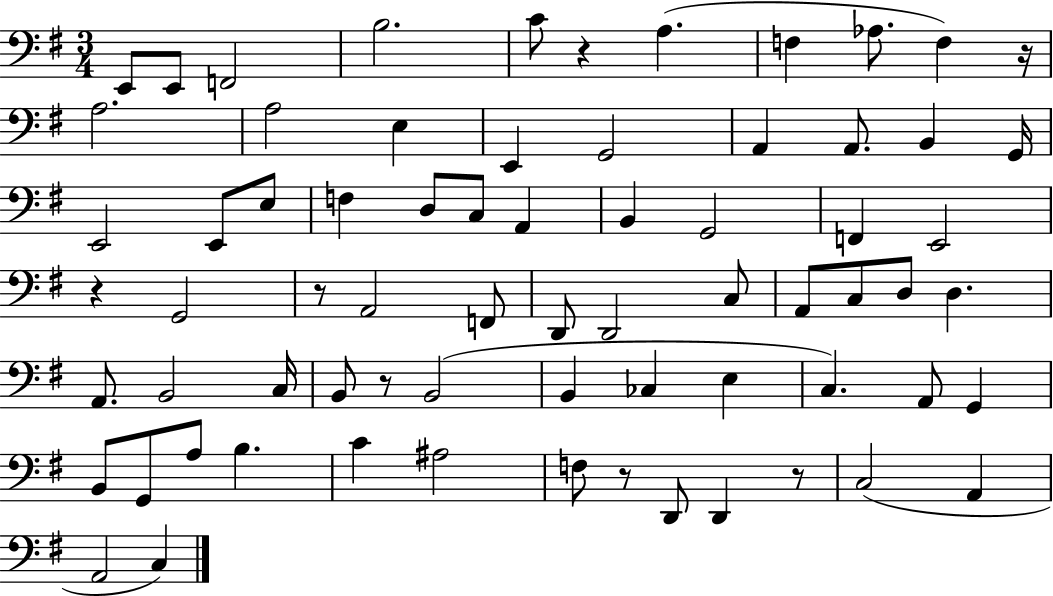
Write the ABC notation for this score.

X:1
T:
M:3/4
L:1/8
K:G clef=bass
E,, E,, =F,,4 | B,6 | C z2 (A,3 | =F,2 _A,3/2 =F,2) z/2 |
A,6 | A,4 E,2 | E,,2 G,,4 | A,,2 A,,3/2 B,,2 G,,/2 |
E,,4 E,, E, | =F,2 D, C, A,,2 | B,,2 G,,4 | =F,,2 E,,4 |
z2 G,,4 | z A,,4 =F,, | D,, D,,4 C, | A,, C, D, D,3 |
A,,3/2 B,,4 C,/2 | B,, z (B,,4 | B,,2 _C,2 E,2 | C,3) A,, G,,2 |
B,, G,, A, B,3 | C2 ^A,4 | =F, z D,, D,,2 z | (C,4 A,,2 |
A,,4 C,2) |]